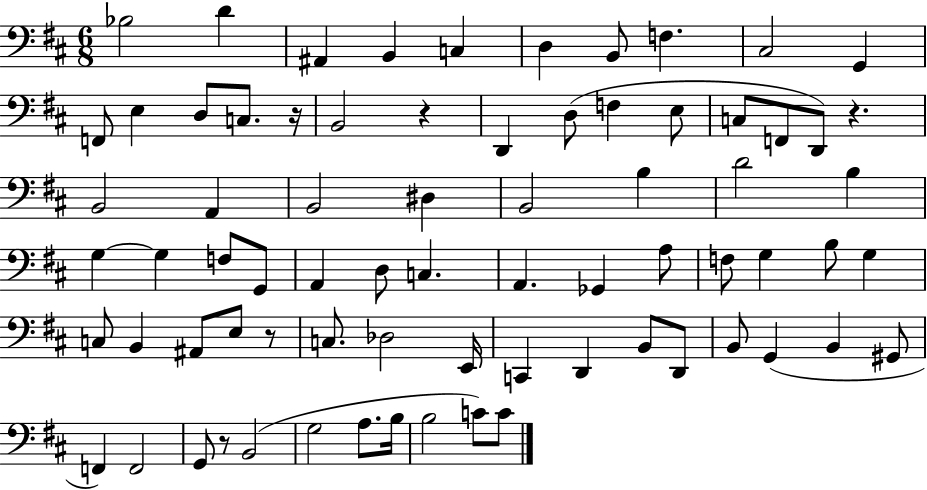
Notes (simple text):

Bb3/h D4/q A#2/q B2/q C3/q D3/q B2/e F3/q. C#3/h G2/q F2/e E3/q D3/e C3/e. R/s B2/h R/q D2/q D3/e F3/q E3/e C3/e F2/e D2/e R/q. B2/h A2/q B2/h D#3/q B2/h B3/q D4/h B3/q G3/q G3/q F3/e G2/e A2/q D3/e C3/q. A2/q. Gb2/q A3/e F3/e G3/q B3/e G3/q C3/e B2/q A#2/e E3/e R/e C3/e. Db3/h E2/s C2/q D2/q B2/e D2/e B2/e G2/q B2/q G#2/e F2/q F2/h G2/e R/e B2/h G3/h A3/e. B3/s B3/h C4/e C4/e